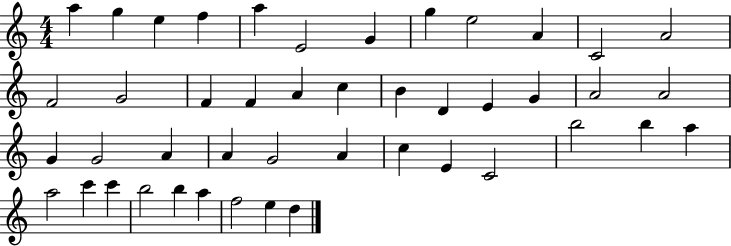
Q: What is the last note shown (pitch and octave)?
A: D5